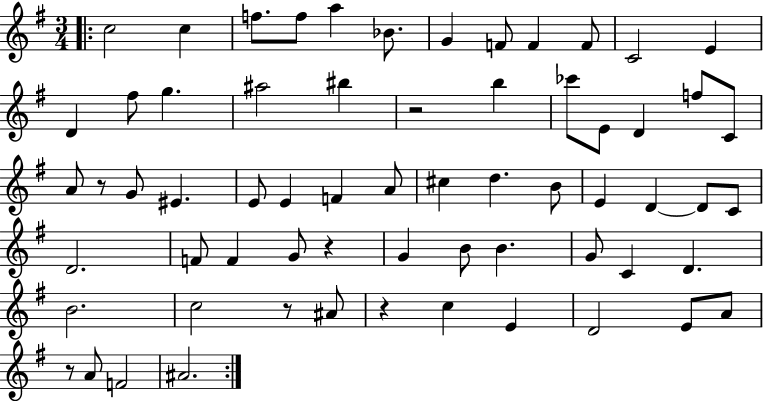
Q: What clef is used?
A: treble